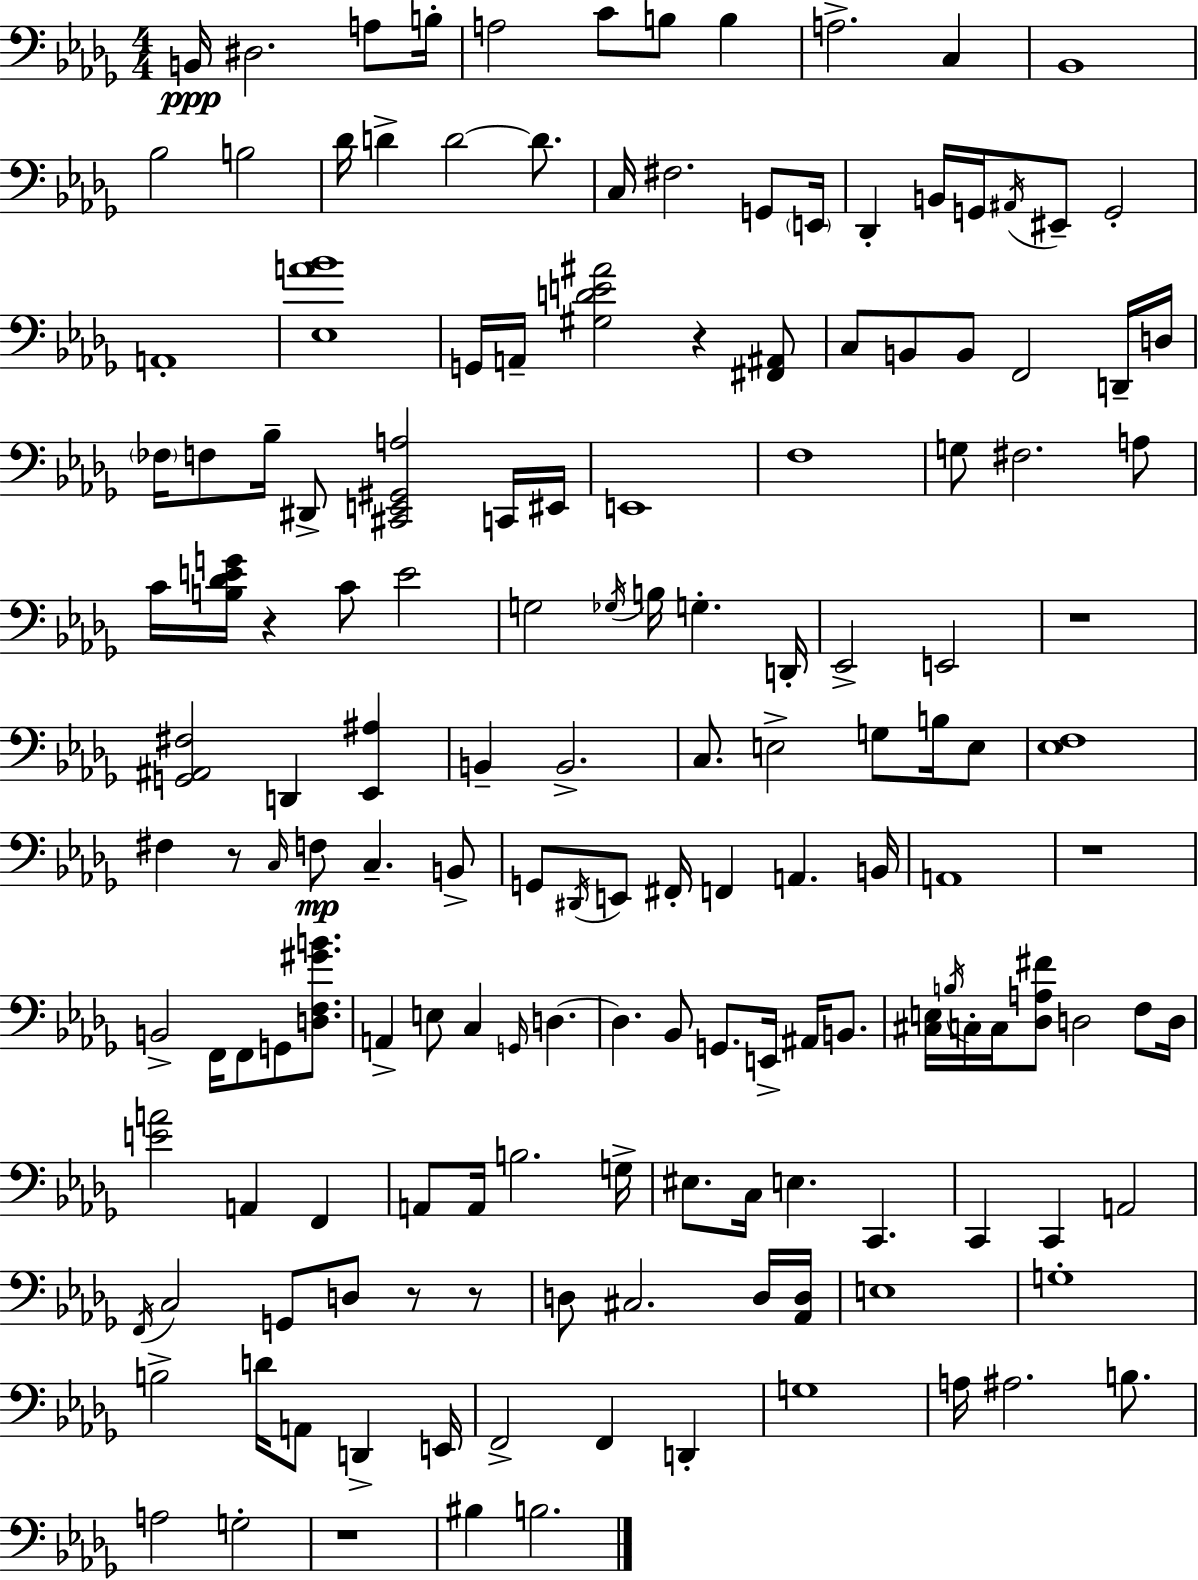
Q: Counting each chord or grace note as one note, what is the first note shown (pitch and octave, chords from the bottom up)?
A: B2